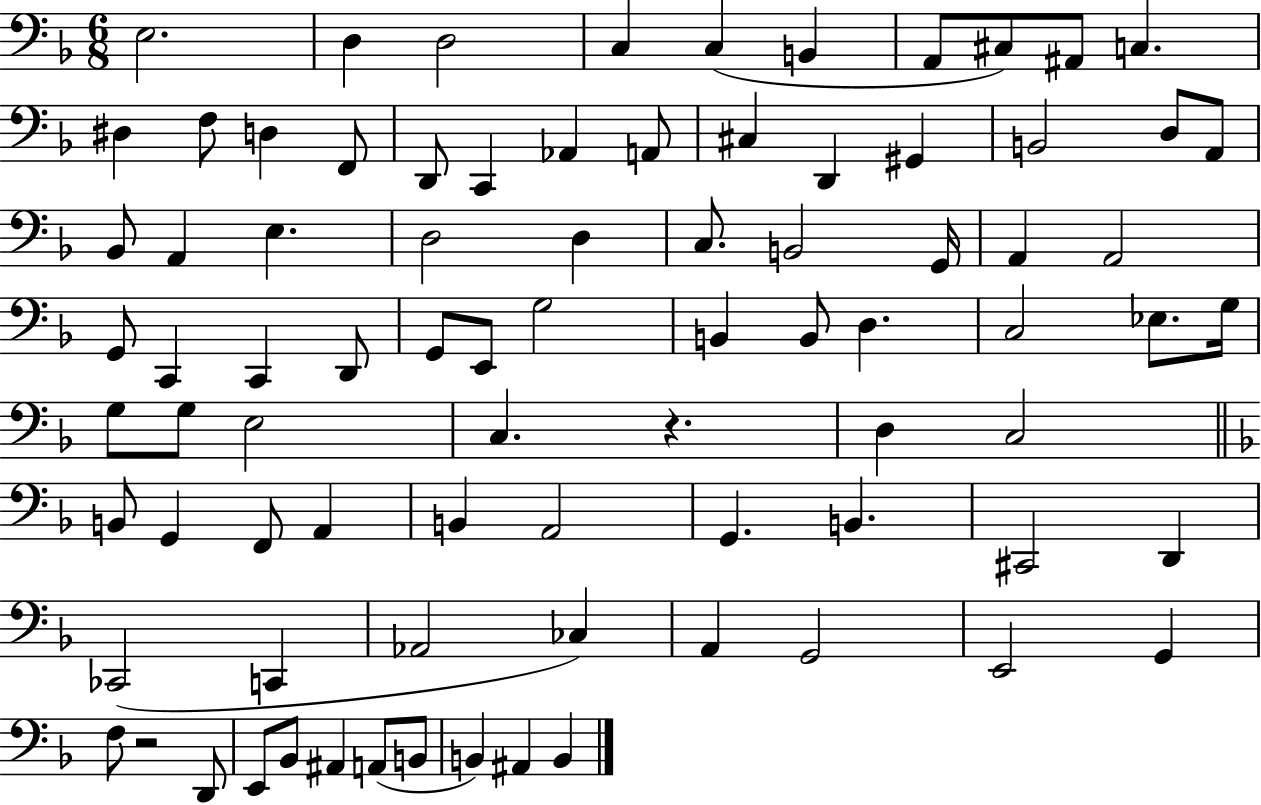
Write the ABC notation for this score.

X:1
T:
M:6/8
L:1/8
K:F clef=bass
E,6 | D,2 D,4 | C,2 (C,2 =B,,2 | A,, ^C,) ^A,, =C,3 |
^D,2 F, =D,2 F,, | D,, C,,2 _A,,2 =A,, | ^C,2 D,,2 ^G,,2 | =B,,4 D, A,, |
B,, A,,2 E,3 | D,4 D,2 | C,3/2 =B,,4 G,,/2 | A,,2 A,,4 |
G,, C,,2 C,,2 D,, | G,, E,, G,4 | =B,,2 =B,, D,3 | C,4 _E,3/2 G,/2 |
G, G, E,4 | C,3 z3 | D,2 C,4 ||
K:Dm clef=bass
=B,, G,,2 F,, A,,2 | =B,,2 A,,4 | G,,3 =B,,3 | ^C,,4 D,,2 |
(_C,,4 =C,,2 | _A,,4 _C,2) | A,,2 G,,4 | E,,4 G,,2 |
F, z4 D,, | E,, B,, ^A,,2 (=A,, =B,, | =B,,2) ^A,,2 =B,,2 |]